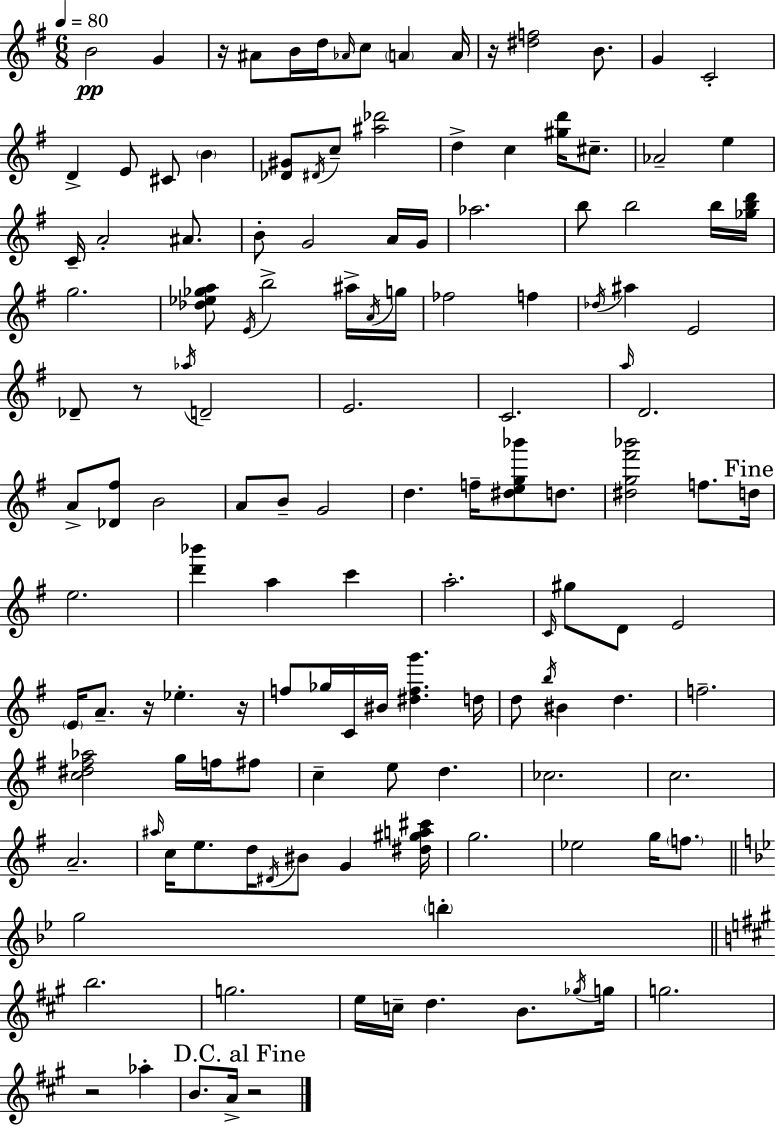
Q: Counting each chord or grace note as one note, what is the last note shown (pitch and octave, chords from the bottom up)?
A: A4